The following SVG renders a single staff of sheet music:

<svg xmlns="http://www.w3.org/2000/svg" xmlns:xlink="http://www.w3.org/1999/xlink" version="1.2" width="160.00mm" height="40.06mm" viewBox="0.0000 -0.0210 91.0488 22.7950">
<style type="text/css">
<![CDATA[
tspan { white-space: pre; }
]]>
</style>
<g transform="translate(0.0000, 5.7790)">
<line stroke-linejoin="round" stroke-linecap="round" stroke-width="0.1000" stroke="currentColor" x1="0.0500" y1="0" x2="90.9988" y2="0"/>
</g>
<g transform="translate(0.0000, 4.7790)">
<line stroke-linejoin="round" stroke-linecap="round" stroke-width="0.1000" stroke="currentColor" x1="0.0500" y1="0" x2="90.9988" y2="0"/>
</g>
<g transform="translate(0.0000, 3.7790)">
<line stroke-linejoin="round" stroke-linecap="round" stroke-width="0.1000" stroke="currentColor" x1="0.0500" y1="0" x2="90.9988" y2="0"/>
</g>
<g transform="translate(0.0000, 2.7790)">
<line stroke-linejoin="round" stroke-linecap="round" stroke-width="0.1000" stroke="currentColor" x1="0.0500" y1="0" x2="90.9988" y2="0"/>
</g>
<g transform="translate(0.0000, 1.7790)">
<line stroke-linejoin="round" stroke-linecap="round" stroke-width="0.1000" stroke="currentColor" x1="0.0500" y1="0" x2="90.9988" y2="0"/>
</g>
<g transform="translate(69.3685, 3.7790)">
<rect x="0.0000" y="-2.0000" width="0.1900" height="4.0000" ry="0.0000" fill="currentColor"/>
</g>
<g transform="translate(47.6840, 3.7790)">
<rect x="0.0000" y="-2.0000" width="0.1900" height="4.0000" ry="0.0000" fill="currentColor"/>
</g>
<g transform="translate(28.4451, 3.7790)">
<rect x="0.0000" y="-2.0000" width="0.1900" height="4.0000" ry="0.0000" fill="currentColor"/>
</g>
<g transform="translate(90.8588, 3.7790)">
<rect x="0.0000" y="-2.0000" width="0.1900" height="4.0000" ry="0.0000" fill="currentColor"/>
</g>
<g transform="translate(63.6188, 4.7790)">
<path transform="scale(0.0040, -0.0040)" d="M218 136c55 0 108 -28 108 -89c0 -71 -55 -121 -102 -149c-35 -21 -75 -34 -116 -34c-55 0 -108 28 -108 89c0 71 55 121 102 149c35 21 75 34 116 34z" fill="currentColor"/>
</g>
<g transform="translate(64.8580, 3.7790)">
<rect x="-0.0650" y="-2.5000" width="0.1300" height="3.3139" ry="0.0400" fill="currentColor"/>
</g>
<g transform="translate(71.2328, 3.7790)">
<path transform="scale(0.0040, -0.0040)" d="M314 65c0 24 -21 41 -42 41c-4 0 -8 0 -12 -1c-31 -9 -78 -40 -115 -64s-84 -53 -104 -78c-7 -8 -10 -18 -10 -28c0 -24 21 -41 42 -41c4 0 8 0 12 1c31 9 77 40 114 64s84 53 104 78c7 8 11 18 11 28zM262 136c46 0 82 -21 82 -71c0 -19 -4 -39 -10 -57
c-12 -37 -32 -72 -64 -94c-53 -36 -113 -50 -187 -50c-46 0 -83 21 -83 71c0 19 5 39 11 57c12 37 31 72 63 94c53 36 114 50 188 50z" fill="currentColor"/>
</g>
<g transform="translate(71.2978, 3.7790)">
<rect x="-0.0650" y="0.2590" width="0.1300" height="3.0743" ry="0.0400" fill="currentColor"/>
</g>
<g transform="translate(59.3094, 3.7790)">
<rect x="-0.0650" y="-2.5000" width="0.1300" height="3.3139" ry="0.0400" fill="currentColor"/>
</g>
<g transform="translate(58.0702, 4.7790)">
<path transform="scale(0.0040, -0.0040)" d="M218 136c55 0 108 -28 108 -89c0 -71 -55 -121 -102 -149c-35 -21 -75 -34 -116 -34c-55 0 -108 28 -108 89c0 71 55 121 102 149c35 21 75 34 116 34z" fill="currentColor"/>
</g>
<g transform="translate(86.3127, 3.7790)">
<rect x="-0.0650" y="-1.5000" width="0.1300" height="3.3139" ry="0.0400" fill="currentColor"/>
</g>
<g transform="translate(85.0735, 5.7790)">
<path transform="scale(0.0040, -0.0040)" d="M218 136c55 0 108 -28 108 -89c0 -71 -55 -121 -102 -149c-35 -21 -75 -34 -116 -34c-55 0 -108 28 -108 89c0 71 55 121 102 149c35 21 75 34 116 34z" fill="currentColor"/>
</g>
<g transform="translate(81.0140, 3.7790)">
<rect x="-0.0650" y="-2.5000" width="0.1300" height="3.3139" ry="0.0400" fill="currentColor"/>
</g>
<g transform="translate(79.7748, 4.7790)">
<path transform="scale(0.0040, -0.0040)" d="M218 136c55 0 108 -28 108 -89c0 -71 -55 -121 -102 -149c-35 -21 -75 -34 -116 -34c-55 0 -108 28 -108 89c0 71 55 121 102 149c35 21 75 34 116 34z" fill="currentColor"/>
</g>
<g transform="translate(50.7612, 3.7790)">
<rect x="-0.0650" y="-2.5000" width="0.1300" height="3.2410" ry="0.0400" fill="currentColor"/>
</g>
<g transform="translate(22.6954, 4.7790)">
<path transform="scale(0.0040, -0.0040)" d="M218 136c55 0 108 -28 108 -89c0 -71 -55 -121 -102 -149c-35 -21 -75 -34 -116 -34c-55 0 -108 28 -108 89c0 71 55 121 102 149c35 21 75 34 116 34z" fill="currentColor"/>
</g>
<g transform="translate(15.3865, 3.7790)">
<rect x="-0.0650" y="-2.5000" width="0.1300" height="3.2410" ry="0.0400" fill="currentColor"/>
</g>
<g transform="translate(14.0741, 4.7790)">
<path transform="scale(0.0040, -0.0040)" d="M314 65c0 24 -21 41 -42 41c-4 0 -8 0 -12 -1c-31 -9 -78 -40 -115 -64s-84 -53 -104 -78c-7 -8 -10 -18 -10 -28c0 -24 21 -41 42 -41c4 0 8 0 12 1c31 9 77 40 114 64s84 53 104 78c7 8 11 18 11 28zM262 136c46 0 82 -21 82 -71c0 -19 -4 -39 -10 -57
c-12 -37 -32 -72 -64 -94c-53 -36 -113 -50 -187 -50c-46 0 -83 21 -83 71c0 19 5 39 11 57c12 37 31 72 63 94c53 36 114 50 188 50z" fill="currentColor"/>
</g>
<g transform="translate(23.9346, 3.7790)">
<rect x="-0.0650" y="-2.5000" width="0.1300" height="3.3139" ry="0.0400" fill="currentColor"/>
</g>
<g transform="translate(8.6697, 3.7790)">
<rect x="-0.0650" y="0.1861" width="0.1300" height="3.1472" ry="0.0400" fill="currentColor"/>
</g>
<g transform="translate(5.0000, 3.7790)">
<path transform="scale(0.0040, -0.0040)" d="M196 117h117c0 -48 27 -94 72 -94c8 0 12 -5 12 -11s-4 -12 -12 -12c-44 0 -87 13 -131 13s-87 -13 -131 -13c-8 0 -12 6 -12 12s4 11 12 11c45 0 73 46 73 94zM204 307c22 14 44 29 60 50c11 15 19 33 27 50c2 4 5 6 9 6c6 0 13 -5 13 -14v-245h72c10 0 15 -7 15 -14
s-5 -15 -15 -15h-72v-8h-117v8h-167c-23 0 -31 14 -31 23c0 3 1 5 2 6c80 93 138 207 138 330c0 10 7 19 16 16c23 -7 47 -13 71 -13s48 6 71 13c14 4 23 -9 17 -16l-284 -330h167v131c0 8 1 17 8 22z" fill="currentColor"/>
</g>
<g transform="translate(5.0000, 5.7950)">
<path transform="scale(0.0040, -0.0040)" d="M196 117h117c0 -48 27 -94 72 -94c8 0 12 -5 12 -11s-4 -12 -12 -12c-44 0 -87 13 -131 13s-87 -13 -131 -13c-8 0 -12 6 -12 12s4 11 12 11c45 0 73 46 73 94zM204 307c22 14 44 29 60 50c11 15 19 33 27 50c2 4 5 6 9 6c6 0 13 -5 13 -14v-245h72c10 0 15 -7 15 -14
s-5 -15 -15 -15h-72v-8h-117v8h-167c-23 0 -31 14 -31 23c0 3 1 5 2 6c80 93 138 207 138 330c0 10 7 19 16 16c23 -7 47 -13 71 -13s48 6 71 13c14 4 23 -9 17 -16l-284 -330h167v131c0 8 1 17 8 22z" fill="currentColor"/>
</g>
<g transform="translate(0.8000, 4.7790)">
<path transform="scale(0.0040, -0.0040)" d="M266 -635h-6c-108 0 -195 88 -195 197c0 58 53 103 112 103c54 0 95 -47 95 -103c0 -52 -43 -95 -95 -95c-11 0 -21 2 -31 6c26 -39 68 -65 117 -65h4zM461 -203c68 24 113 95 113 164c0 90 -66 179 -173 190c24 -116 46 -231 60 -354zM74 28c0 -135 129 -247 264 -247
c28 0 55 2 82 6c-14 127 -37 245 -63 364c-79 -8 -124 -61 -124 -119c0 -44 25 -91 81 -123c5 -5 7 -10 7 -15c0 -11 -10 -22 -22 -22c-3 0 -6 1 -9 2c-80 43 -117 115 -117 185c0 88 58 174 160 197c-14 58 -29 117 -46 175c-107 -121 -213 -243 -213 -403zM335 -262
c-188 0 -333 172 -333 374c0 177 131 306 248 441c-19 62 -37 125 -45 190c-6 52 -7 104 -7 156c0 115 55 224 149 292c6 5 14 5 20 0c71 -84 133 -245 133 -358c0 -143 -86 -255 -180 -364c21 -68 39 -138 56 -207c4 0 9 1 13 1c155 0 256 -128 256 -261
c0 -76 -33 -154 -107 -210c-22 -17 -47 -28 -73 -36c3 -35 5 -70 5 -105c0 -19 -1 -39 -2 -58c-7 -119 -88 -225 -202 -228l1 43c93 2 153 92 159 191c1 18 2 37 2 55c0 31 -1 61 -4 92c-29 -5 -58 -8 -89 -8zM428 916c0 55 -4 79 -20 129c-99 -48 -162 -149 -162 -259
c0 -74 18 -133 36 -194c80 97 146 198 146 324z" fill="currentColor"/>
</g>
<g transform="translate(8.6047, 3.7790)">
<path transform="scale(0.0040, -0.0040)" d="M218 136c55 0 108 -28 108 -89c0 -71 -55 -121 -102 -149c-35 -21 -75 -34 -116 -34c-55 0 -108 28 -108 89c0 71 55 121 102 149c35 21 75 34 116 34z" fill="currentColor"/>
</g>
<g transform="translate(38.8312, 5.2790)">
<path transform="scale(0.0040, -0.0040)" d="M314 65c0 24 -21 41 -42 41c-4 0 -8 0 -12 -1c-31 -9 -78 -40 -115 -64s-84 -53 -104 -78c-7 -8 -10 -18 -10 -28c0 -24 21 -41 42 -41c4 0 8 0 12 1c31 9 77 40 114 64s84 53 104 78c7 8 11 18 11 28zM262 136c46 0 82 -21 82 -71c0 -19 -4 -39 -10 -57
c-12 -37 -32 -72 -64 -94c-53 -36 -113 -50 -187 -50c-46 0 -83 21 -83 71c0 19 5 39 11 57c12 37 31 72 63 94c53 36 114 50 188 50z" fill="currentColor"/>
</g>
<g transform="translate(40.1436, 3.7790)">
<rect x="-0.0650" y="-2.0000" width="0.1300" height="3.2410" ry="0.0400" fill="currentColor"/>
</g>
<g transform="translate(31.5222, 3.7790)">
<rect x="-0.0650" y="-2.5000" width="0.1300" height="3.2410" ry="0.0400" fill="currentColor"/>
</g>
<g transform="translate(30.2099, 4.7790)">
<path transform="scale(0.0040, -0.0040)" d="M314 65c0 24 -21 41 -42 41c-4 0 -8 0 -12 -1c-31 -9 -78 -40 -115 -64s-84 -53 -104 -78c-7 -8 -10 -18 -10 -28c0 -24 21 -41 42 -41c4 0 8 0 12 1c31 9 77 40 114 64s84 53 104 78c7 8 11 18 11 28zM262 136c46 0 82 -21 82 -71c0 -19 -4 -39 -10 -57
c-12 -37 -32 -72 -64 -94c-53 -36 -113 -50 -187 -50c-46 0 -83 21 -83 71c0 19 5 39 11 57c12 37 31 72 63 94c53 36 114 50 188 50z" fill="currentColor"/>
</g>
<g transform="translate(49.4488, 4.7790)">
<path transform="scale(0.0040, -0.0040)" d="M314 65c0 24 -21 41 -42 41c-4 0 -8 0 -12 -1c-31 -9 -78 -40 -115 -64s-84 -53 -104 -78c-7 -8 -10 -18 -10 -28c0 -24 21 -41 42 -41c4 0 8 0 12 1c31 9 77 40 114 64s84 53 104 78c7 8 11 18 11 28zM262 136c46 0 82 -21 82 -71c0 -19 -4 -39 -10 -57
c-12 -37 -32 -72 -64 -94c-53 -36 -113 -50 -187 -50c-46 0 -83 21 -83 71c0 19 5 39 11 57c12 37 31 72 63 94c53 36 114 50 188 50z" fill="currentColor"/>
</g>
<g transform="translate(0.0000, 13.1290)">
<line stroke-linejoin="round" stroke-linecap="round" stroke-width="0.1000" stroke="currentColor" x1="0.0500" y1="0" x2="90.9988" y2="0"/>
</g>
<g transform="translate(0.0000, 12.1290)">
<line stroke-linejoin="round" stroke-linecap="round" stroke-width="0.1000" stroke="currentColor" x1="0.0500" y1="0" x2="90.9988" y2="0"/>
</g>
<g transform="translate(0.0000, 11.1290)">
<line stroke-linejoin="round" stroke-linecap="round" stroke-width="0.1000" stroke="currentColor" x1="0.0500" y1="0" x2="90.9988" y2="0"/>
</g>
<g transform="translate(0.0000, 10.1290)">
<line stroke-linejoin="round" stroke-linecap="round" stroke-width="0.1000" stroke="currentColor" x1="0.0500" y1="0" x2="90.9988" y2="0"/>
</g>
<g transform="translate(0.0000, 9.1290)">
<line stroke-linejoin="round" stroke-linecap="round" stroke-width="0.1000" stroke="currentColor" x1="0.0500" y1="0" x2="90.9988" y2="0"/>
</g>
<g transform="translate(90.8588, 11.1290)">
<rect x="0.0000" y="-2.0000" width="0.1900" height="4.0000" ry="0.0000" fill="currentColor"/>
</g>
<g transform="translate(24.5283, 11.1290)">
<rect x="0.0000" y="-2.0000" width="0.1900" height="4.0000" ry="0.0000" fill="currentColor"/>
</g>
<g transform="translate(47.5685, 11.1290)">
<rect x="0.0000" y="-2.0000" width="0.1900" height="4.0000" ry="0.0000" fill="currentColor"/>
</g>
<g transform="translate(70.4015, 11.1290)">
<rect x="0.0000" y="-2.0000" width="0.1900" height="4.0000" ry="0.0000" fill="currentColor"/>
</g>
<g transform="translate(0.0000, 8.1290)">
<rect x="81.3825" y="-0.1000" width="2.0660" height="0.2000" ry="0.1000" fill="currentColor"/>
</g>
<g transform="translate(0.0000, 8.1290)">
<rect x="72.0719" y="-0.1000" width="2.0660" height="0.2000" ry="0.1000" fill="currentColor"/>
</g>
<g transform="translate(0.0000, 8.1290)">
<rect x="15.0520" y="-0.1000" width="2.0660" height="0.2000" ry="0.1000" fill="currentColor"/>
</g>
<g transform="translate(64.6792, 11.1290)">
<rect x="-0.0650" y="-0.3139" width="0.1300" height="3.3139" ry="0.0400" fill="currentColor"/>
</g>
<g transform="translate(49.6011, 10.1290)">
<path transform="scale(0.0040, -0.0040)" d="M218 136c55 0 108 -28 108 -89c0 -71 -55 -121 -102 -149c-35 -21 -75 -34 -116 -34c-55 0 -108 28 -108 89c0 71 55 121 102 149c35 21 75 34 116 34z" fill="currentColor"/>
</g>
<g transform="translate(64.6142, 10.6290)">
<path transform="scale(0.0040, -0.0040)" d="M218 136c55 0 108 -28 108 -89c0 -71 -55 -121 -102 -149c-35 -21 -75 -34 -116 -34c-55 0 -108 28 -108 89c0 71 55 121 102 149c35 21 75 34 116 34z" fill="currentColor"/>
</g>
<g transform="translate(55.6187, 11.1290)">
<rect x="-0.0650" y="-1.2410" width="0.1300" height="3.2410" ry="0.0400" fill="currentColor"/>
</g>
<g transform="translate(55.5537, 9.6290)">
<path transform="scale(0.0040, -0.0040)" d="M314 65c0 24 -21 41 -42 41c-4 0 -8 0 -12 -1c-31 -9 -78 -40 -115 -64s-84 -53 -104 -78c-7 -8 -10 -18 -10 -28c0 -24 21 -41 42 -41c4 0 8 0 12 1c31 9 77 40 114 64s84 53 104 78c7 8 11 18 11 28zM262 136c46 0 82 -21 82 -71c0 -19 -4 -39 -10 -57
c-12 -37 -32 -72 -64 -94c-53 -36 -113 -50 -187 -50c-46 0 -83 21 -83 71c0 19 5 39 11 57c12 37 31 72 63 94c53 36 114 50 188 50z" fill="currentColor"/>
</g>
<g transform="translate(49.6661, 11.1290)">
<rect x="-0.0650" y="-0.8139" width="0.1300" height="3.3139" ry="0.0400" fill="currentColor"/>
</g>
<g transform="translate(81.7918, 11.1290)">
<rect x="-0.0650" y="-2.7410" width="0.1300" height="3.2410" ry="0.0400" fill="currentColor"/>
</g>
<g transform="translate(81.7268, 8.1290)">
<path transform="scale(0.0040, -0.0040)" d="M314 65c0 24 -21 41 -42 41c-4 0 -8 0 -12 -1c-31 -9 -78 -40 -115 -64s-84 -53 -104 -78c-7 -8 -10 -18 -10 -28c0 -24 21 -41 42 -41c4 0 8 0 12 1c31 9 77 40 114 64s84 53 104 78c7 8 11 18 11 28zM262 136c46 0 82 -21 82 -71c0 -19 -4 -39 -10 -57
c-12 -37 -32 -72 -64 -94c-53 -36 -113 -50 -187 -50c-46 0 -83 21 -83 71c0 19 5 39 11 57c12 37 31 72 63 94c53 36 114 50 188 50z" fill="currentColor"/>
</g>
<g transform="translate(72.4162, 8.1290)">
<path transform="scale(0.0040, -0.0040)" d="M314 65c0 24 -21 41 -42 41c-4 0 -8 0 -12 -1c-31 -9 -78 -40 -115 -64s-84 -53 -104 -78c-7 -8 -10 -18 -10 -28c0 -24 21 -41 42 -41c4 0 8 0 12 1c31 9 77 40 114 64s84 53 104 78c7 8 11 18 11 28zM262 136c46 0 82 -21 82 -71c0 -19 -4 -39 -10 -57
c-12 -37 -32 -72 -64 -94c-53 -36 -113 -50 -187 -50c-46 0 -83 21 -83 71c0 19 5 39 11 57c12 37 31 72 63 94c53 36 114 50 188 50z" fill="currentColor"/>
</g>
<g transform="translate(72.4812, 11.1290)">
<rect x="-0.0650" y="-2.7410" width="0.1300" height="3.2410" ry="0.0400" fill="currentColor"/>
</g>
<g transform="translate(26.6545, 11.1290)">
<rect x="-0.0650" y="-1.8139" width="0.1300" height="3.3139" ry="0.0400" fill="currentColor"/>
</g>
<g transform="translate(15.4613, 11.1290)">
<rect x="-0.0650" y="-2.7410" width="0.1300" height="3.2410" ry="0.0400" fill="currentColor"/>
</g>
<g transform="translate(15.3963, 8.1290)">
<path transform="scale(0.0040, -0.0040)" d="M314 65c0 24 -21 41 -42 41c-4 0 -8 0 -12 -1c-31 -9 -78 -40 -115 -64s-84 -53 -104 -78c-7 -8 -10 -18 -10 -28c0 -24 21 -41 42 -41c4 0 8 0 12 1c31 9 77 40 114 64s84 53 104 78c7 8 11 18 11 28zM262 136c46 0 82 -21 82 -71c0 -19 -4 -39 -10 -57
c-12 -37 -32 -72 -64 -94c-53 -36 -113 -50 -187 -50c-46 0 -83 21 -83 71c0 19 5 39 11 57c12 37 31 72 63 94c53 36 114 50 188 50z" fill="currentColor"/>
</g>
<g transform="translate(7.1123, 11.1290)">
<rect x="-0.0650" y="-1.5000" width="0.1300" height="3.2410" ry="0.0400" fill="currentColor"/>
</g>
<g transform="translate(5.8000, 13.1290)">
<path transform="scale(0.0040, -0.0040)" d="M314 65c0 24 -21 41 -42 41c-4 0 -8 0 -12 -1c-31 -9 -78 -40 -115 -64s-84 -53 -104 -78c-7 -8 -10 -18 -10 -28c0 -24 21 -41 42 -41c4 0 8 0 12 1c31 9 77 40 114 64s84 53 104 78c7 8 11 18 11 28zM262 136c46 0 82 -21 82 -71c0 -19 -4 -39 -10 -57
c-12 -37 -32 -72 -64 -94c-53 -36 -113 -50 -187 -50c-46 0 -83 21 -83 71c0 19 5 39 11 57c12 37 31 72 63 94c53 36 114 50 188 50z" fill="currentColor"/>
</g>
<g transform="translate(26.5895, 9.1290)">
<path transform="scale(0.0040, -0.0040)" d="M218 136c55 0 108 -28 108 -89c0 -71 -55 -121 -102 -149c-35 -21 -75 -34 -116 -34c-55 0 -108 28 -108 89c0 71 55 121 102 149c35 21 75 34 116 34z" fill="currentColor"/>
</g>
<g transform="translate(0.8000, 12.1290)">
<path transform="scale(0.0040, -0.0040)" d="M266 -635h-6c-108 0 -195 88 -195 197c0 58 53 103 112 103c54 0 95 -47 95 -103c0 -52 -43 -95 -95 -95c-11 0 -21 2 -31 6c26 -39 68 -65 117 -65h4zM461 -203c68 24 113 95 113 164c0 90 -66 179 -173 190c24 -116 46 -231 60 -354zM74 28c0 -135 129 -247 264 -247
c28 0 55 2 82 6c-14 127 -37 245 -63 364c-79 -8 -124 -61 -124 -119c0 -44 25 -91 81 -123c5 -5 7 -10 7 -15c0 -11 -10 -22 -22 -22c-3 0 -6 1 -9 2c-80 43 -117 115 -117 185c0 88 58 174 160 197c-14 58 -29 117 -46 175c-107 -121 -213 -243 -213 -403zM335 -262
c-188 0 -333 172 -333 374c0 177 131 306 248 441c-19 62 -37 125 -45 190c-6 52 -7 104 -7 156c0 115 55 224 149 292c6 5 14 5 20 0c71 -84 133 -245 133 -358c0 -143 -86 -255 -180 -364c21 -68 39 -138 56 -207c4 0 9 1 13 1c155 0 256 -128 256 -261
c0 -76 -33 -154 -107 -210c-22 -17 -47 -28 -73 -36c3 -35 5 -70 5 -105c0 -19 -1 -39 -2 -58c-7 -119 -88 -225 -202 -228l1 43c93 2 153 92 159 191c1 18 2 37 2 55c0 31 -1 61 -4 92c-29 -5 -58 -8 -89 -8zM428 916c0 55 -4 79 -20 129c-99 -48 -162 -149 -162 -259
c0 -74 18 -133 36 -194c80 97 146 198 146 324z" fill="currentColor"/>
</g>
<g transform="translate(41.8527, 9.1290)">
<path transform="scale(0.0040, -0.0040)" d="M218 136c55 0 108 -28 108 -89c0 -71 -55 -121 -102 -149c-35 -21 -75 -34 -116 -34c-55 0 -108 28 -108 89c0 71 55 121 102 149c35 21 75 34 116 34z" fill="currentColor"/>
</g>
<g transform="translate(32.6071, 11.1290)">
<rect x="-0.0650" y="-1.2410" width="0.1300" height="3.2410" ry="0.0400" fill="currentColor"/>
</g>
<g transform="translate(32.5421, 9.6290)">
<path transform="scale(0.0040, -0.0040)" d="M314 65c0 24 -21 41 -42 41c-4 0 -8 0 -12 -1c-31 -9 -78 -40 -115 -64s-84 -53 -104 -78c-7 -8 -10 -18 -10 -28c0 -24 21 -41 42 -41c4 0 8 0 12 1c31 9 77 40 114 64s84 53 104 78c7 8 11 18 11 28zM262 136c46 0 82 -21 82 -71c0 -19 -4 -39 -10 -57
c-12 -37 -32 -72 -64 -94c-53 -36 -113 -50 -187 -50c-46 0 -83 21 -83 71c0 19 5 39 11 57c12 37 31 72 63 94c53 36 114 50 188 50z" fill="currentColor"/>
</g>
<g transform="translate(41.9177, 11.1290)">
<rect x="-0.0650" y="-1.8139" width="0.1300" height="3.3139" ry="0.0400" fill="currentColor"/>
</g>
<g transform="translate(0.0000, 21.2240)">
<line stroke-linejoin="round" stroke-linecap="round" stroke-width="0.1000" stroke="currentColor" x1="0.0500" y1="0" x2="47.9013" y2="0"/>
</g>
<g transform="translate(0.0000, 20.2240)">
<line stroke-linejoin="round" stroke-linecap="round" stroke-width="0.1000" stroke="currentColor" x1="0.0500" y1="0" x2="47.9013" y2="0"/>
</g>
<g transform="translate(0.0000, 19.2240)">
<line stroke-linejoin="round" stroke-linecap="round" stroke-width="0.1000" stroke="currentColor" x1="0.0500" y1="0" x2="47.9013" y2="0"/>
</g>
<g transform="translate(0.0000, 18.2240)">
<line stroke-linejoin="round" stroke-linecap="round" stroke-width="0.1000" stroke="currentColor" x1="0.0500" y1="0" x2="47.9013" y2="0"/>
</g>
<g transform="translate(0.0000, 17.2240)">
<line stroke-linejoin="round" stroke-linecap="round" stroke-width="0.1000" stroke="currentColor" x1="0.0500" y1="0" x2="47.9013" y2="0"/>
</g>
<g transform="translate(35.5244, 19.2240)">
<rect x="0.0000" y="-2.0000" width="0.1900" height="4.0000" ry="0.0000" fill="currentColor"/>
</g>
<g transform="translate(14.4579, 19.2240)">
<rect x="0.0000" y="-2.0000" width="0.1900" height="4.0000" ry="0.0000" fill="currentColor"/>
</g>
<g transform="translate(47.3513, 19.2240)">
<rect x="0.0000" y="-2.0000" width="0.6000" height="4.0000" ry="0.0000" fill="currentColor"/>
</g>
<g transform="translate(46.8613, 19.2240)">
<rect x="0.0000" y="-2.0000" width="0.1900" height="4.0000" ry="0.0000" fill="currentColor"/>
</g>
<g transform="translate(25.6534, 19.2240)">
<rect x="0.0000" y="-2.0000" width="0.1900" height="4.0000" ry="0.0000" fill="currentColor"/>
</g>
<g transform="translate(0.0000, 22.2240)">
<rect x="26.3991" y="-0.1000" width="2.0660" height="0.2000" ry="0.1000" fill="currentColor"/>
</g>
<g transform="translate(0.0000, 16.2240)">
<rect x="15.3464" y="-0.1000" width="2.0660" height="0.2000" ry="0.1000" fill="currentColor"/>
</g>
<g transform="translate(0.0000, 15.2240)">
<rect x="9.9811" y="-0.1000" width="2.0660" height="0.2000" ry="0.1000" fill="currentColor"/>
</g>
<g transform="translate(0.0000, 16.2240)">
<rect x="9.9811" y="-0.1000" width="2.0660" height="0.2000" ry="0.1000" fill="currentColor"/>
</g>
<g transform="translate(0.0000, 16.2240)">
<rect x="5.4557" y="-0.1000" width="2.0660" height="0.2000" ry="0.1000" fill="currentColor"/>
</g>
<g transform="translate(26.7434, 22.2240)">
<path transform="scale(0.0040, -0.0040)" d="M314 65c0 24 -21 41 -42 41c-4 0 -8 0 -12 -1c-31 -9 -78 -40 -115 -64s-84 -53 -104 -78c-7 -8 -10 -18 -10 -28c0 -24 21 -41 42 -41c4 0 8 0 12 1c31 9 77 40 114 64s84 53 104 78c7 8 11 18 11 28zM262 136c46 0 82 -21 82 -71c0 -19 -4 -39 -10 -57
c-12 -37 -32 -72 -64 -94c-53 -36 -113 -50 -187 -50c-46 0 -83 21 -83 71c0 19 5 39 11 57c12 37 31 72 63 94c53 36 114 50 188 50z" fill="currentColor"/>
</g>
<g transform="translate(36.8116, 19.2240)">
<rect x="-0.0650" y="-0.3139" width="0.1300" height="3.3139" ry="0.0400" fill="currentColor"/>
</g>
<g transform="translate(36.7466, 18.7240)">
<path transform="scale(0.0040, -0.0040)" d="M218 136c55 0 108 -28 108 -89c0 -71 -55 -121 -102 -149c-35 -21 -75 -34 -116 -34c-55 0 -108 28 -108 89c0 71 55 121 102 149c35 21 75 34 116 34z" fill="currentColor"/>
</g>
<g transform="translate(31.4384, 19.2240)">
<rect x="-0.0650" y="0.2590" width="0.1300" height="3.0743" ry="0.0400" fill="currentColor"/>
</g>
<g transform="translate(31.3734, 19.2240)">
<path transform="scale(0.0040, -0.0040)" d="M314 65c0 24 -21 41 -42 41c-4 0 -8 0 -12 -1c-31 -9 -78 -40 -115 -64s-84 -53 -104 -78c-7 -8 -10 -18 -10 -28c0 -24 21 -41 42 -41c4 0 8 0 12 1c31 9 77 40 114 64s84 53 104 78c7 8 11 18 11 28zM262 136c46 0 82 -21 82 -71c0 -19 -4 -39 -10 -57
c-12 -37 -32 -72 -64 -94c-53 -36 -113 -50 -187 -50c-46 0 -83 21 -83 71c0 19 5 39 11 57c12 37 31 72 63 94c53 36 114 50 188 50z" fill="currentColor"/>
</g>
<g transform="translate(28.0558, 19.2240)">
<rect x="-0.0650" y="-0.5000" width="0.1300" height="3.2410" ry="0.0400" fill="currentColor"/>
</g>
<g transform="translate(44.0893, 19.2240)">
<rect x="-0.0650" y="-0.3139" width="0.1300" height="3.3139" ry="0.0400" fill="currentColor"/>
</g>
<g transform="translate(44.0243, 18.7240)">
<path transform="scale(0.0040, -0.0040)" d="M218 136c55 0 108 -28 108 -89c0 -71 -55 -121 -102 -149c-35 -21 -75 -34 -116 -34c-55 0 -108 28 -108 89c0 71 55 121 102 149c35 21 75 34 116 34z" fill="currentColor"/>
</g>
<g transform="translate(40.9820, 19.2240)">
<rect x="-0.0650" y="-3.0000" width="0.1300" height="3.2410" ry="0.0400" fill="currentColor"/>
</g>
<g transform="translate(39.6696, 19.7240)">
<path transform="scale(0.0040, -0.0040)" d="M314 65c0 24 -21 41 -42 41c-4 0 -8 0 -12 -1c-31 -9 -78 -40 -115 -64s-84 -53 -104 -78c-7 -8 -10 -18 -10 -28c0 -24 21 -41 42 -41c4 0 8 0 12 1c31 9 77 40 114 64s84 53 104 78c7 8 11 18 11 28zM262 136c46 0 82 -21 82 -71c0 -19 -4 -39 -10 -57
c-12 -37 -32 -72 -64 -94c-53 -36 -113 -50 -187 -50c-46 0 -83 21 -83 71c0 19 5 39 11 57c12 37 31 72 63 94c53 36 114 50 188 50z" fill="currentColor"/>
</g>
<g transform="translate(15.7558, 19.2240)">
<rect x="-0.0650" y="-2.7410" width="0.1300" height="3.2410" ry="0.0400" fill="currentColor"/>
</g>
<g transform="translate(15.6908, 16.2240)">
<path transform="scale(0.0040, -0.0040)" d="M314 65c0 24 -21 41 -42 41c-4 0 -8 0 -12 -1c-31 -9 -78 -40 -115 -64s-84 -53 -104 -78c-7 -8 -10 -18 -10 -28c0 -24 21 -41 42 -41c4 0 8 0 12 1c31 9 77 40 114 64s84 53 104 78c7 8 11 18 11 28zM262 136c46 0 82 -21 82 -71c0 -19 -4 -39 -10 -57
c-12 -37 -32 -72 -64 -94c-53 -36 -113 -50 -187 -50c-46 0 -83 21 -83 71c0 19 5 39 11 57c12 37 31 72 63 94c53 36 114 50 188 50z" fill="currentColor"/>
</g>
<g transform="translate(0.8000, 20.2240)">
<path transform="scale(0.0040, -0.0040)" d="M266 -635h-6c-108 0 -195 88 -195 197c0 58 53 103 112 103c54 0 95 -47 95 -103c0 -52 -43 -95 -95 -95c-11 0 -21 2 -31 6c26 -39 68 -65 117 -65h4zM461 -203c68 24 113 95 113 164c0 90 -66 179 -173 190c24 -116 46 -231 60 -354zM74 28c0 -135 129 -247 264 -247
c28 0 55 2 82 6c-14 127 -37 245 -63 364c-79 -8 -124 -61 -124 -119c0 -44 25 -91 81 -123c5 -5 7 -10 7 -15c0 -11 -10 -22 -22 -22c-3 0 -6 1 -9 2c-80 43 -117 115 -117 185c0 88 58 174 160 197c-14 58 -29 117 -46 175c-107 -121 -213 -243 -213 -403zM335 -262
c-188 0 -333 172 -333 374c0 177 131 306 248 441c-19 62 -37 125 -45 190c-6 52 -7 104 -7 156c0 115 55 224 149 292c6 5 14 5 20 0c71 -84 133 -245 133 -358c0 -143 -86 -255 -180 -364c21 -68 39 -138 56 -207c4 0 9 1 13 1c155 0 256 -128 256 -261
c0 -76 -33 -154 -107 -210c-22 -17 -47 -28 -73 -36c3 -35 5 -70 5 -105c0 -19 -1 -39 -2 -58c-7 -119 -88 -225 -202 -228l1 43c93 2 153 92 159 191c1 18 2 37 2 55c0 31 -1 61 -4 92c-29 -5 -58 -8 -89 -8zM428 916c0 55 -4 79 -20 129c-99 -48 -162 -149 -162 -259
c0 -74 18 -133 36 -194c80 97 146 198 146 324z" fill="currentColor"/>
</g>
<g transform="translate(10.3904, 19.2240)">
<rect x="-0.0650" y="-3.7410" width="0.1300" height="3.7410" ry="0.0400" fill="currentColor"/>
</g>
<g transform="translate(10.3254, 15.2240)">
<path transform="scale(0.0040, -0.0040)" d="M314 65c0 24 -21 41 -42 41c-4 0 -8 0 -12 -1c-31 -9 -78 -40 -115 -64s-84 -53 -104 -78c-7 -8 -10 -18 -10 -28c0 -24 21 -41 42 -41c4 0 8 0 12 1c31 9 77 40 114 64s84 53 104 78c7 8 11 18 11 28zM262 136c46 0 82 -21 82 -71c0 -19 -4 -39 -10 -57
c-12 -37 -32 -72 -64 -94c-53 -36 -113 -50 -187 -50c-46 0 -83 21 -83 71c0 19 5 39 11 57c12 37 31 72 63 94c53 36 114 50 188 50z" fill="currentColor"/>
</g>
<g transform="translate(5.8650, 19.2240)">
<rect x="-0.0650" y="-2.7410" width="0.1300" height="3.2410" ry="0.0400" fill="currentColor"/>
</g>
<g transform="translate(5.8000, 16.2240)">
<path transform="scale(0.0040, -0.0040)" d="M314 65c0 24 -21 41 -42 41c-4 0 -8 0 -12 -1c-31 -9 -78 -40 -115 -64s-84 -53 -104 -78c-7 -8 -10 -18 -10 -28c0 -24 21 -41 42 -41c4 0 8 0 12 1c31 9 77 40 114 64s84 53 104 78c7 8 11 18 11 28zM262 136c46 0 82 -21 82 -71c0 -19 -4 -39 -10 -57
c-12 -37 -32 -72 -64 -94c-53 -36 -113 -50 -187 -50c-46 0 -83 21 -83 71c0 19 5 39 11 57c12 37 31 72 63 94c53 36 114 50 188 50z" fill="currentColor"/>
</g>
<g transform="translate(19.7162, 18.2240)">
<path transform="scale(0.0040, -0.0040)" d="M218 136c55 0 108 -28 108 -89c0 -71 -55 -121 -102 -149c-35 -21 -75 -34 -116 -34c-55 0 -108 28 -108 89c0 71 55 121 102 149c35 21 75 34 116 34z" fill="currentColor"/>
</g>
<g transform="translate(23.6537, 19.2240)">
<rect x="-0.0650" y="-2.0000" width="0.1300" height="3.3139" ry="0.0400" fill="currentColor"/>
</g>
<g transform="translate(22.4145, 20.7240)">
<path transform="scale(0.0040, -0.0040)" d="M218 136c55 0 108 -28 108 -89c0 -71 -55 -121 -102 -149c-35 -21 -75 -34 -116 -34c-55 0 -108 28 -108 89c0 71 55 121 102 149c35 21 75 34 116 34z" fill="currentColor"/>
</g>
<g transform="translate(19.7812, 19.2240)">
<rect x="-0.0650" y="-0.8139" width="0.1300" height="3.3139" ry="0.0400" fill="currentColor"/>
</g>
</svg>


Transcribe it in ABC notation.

X:1
T:
M:4/4
L:1/8
K:C
B2 G4 G2 | G4 F4 | G4 G2 G2 | B4 G2 E2 |
E4 a4 | f2 e4 f2 | d2 e4 c2 | a4 a4 |
a4 c'4 | a4 d2 F2 | C4 B4 | c2 A4 c2 |]